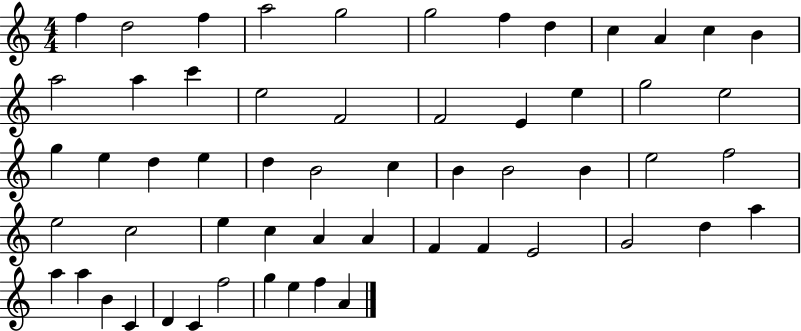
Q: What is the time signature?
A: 4/4